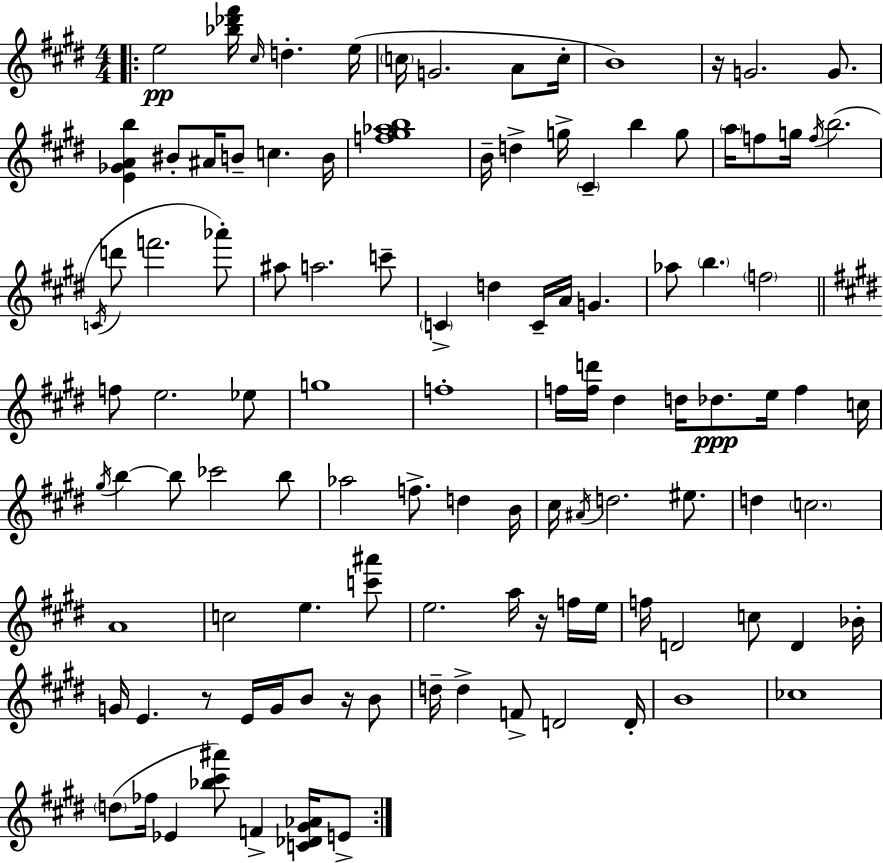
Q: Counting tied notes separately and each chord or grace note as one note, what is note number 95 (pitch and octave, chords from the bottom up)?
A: F4